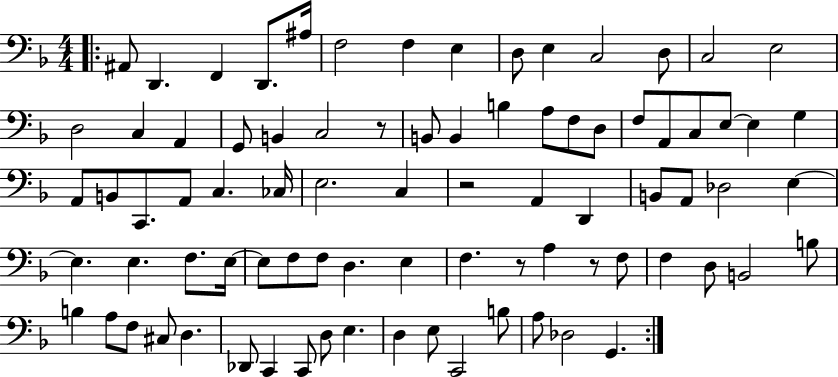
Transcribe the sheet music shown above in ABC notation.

X:1
T:
M:4/4
L:1/8
K:F clef=bass
|: ^A,, D,,3 F,,2 D,,3/2 ^A,/2 | F,4 F,2 E,2 | D, E,2 C,4 D, | C,4 E,4 |
D,4 C,2 A,,2 | G,, =B,,2 C,4 z | =B,, =B,,2 =B,2 A, F, D, | F, A,, C, E,- E,2 G,2 |
A,, =B,, C,,3/2 A,, C,3 _C,/2 | E,6 C,2 | z4 A,,2 D,,2 | =B,, A,, _D,4 E,2- |
E,3 E,3 F,3/2 E,/2- | E, F, F, D,3 E,2 | F,3 z A,2 z F, | F,2 D, =B,,4 =B, |
=B,2 A, F, ^C, D,3 | _D,, C,,2 C,, =D, E,3 | D,2 E, C,,4 =B, | A, _D,4 G,,3 :|